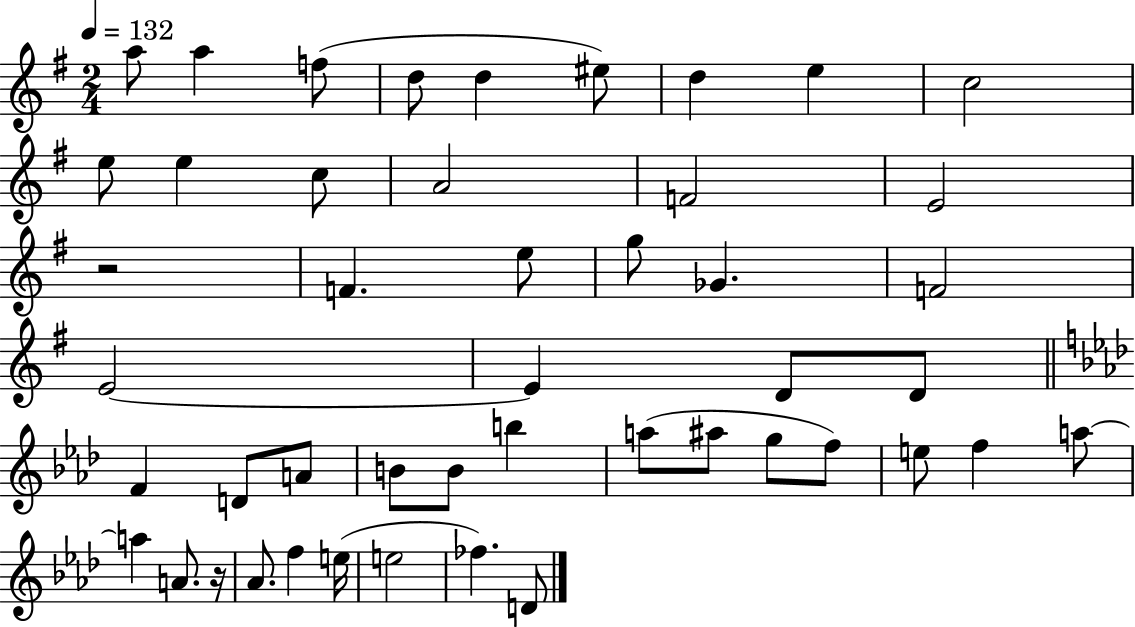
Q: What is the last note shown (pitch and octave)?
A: D4